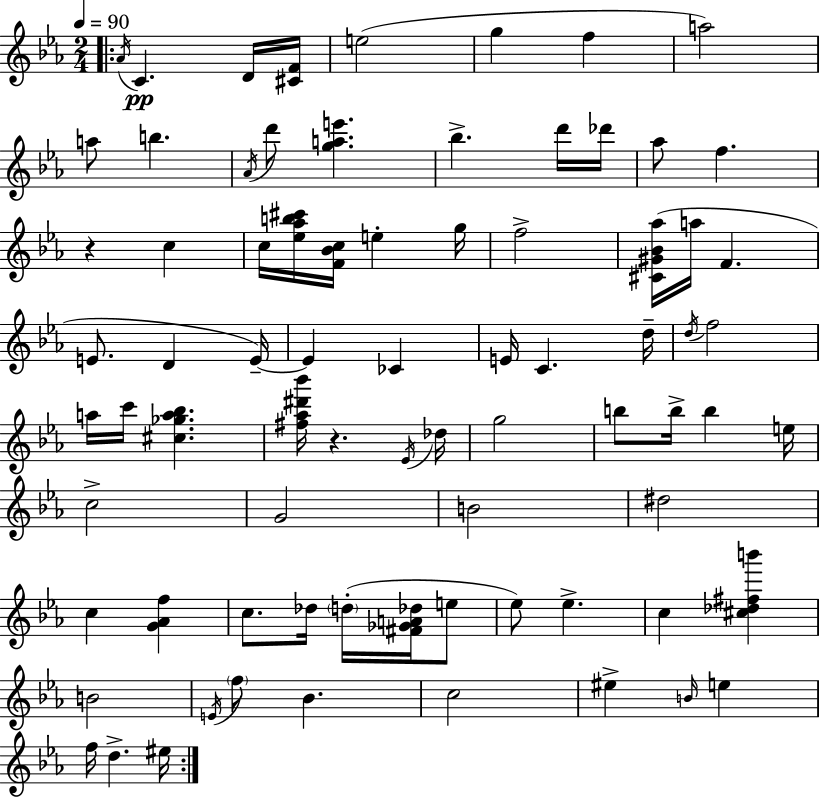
{
  \clef treble
  \numericTimeSignature
  \time 2/4
  \key ees \major
  \tempo 4 = 90
  \repeat volta 2 { \bar ".|:" \acciaccatura { aes'16 }\pp c'4. d'16 <cis' f'>16 | e''2( | g''4 f''4 | a''2) | \break a''8 b''4. | \acciaccatura { aes'16 } d'''8 <g'' a'' e'''>4. | bes''4.-> d'''16 des'''16 | aes''8 f''4. | \break r4 c''4 | c''16 <ees'' aes'' b'' cis'''>16 <f' bes' c''>16 e''4-. g''16 | f''2-> | <cis' gis' bes' aes''>16( a''16 f'4. | \break e'8. d'4 e'16--~) | e'4 ces'4 | e'16 c'4. d''16-- | \acciaccatura { d''16 } f''2 | \break a''16 c'''16 <cis'' ges'' a'' bes''>4. | <fis'' aes'' dis''' bes'''>16 r4. \acciaccatura { ees'16 } des''16 | g''2 | b''8 b''16-> b''4 e''16 | \break c''2-> | g'2 | b'2 | dis''2 | \break c''4 <g' aes' f''>4 | c''8. des''16 \parenthesize d''16-.( <fis' ges' a' des''>16 e''8 | ees''8) ees''4.-> | c''4 <cis'' des'' fis'' b'''>4 | \break b'2 | \acciaccatura { e'16 } \parenthesize f''8 bes'4. | c''2 | eis''4-> \grace { b'16 } e''4 | \break f''16 d''4.-> eis''16 | }
}